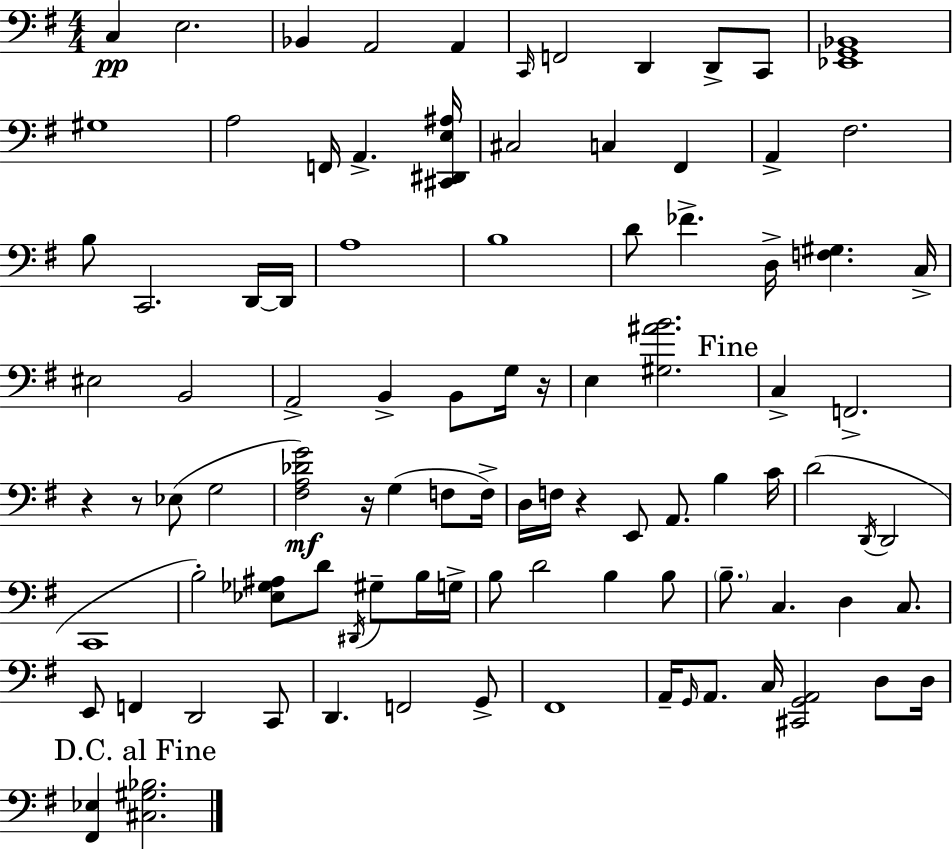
C3/q E3/h. Bb2/q A2/h A2/q {C2/s} F2/h D2/q D2/e C2/e [Eb2,G2,Bb2]/w G#3/w A3/h F2/s A2/q. [C#2,D#2,E3,A#3]/s C#3/h C3/q F#2/q A2/q F#3/h. B3/e C2/h. D2/s D2/s A3/w B3/w D4/e Fb4/q. D3/s [F3,G#3]/q. C3/s E#3/h B2/h A2/h B2/q B2/e G3/s R/s E3/q [G#3,A#4,B4]/h. C3/q F2/h. R/q R/e Eb3/e G3/h [F#3,A3,Db4,G4]/h R/s G3/q F3/e F3/s D3/s F3/s R/q E2/e A2/e. B3/q C4/s D4/h {D2/s} D2/h C2/w B3/h [Eb3,Gb3,A#3]/e D4/e {D#2/s} G#3/e B3/s G3/s B3/e D4/h B3/q B3/e B3/e. C3/q. D3/q C3/e. E2/e F2/q D2/h C2/e D2/q. F2/h G2/e F#2/w A2/s {G2/s} A2/e. C3/s [C#2,G2,A2]/h D3/e D3/s [F#2,Eb3]/q [C#3,G#3,Bb3]/h.